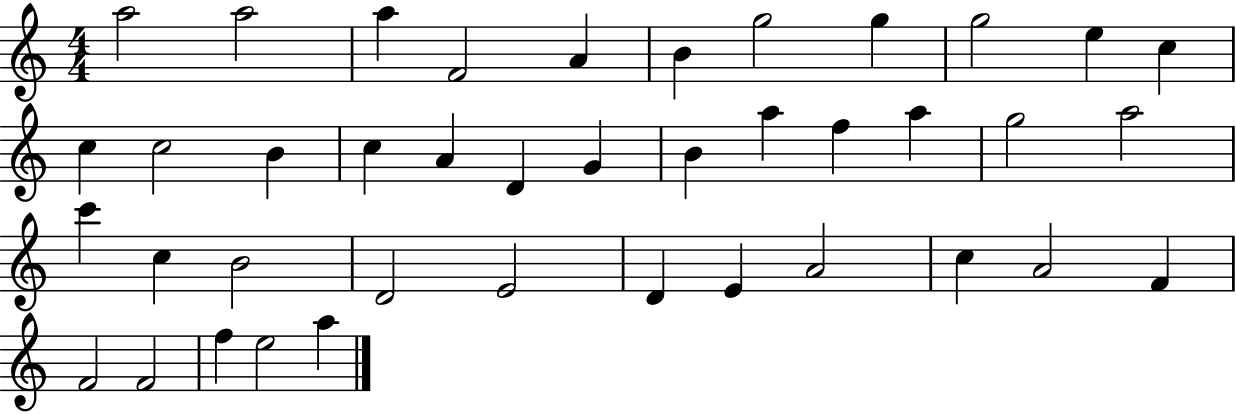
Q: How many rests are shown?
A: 0